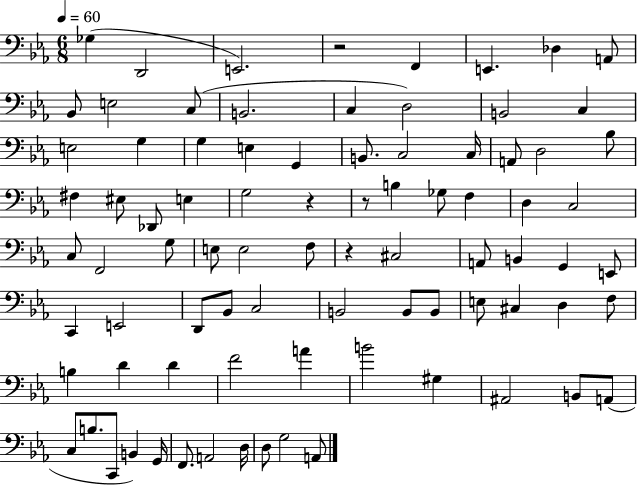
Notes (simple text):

Gb3/q D2/h E2/h. R/h F2/q E2/q. Db3/q A2/e Bb2/e E3/h C3/e B2/h. C3/q D3/h B2/h C3/q E3/h G3/q G3/q E3/q G2/q B2/e. C3/h C3/s A2/e D3/h Bb3/e F#3/q E#3/e Db2/e E3/q G3/h R/q R/e B3/q Gb3/e F3/q D3/q C3/h C3/e F2/h G3/e E3/e E3/h F3/e R/q C#3/h A2/e B2/q G2/q E2/e C2/q E2/h D2/e Bb2/e C3/h B2/h B2/e B2/e E3/e C#3/q D3/q F3/e B3/q D4/q D4/q F4/h A4/q B4/h G#3/q A#2/h B2/e A2/e C3/e B3/e. C2/e B2/q G2/s F2/e. A2/h D3/s D3/e G3/h A2/e